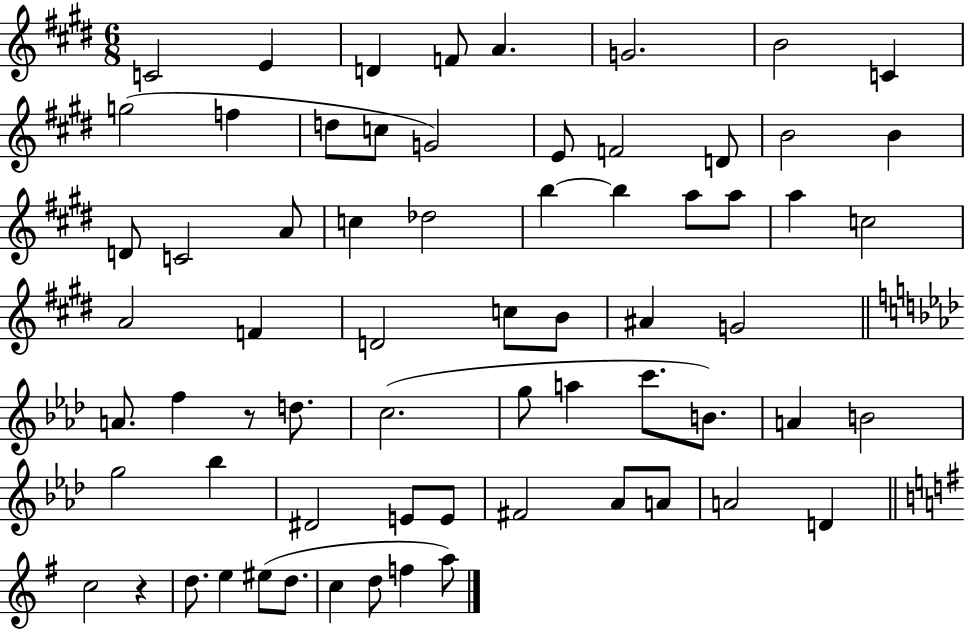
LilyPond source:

{
  \clef treble
  \numericTimeSignature
  \time 6/8
  \key e \major
  c'2 e'4 | d'4 f'8 a'4. | g'2. | b'2 c'4 | \break g''2( f''4 | d''8 c''8 g'2) | e'8 f'2 d'8 | b'2 b'4 | \break d'8 c'2 a'8 | c''4 des''2 | b''4~ b''4 a''8 a''8 | a''4 c''2 | \break a'2 f'4 | d'2 c''8 b'8 | ais'4 g'2 | \bar "||" \break \key aes \major a'8. f''4 r8 d''8. | c''2.( | g''8 a''4 c'''8. b'8.) | a'4 b'2 | \break g''2 bes''4 | dis'2 e'8 e'8 | fis'2 aes'8 a'8 | a'2 d'4 | \break \bar "||" \break \key e \minor c''2 r4 | d''8. e''4 eis''8( d''8. | c''4 d''8 f''4 a''8) | \bar "|."
}